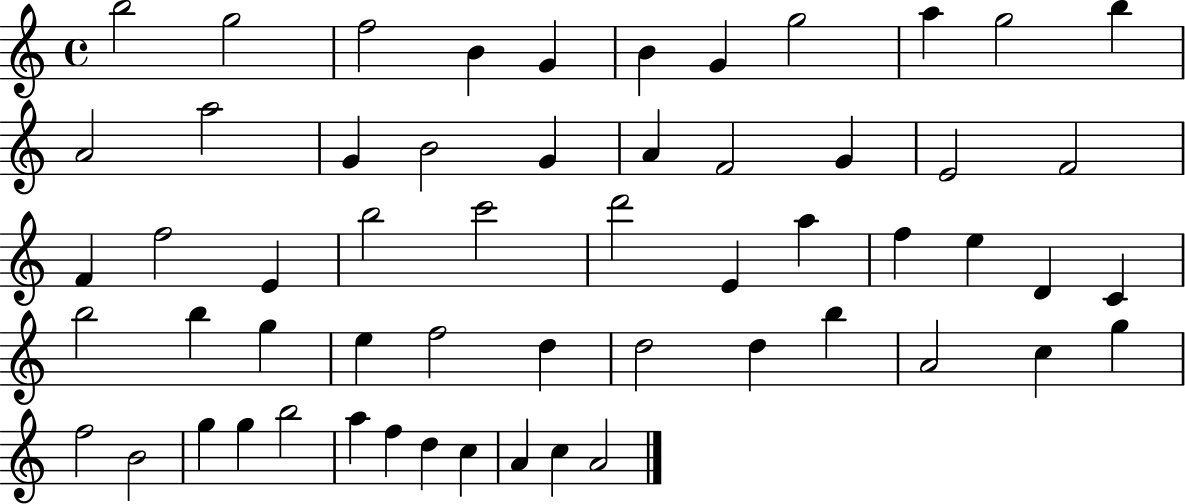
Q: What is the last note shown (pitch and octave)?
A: A4